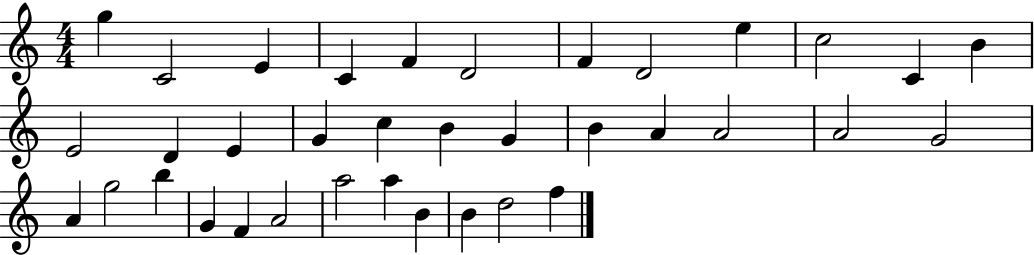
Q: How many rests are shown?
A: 0